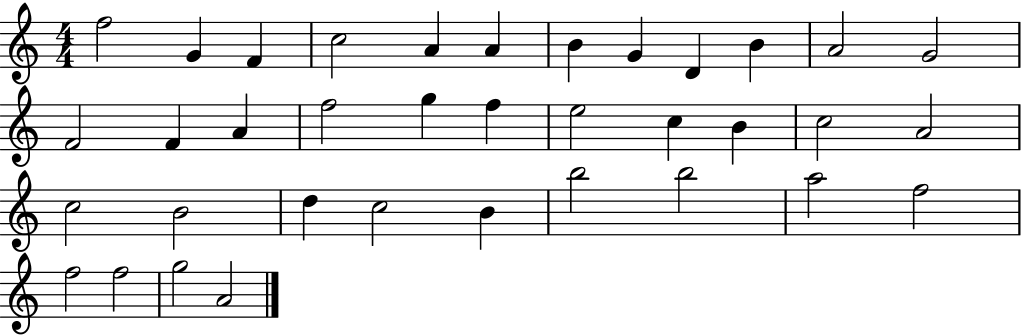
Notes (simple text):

F5/h G4/q F4/q C5/h A4/q A4/q B4/q G4/q D4/q B4/q A4/h G4/h F4/h F4/q A4/q F5/h G5/q F5/q E5/h C5/q B4/q C5/h A4/h C5/h B4/h D5/q C5/h B4/q B5/h B5/h A5/h F5/h F5/h F5/h G5/h A4/h